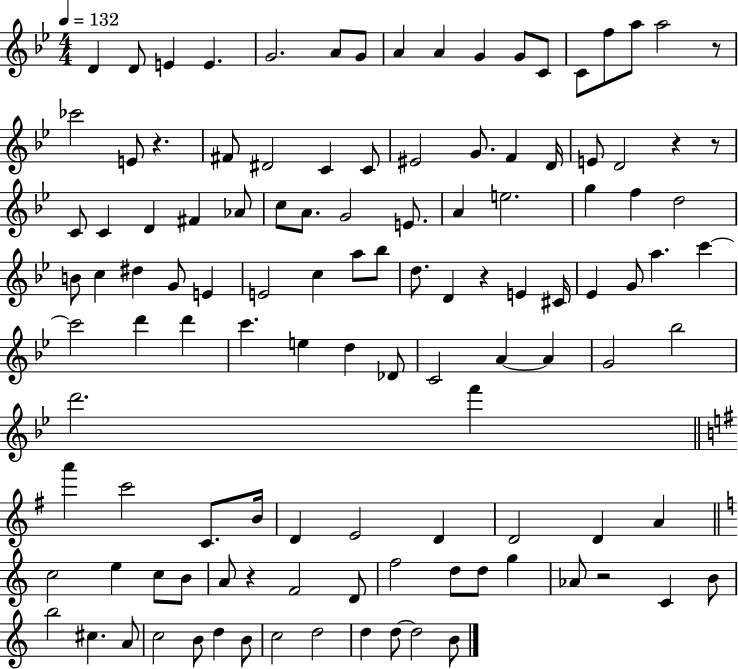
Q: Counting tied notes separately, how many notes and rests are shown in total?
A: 117